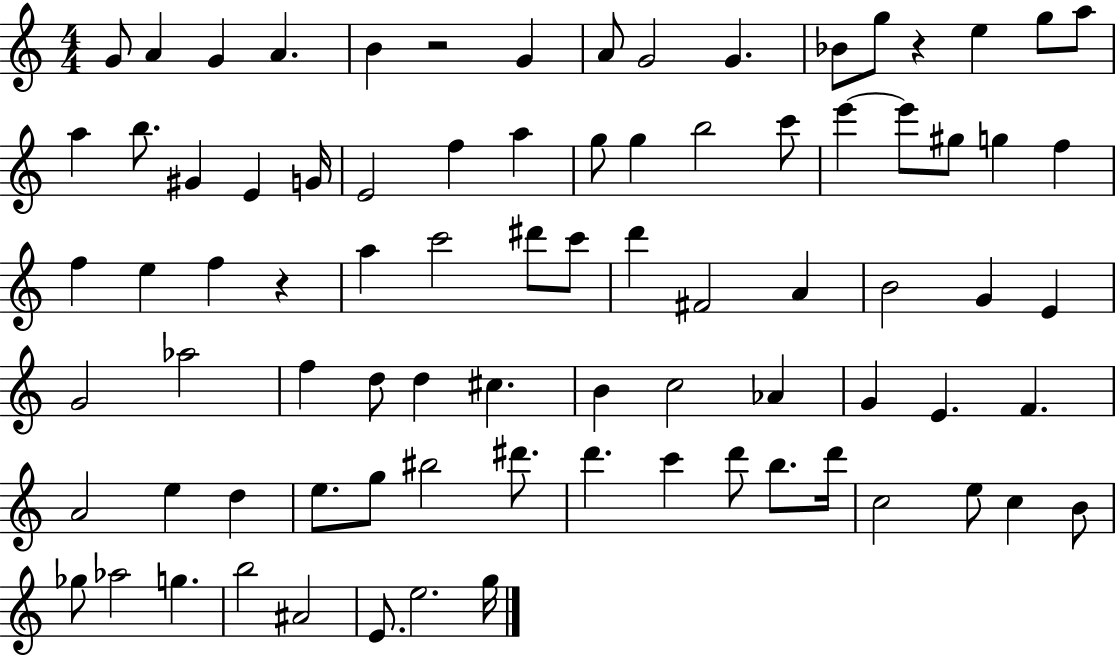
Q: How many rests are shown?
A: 3